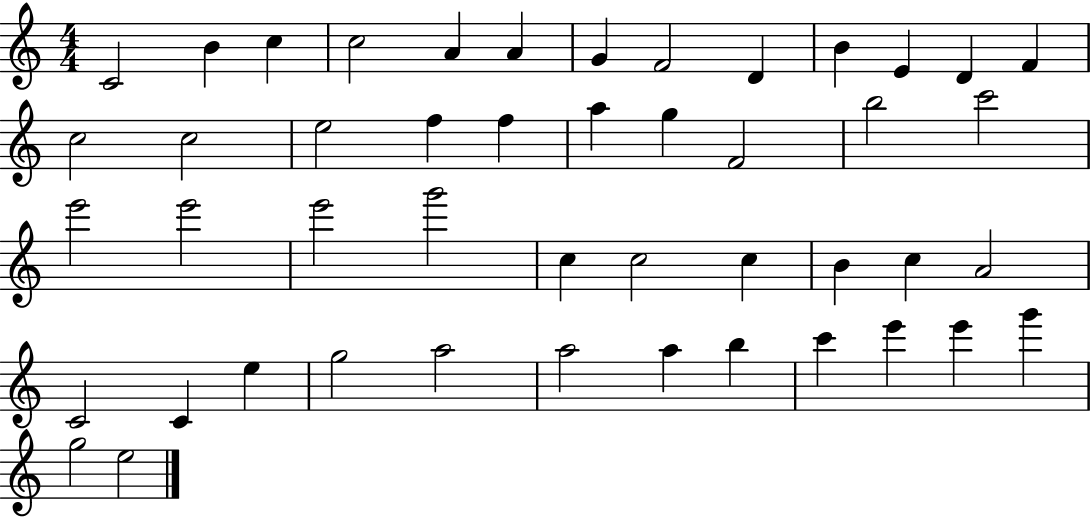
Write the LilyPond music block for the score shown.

{
  \clef treble
  \numericTimeSignature
  \time 4/4
  \key c \major
  c'2 b'4 c''4 | c''2 a'4 a'4 | g'4 f'2 d'4 | b'4 e'4 d'4 f'4 | \break c''2 c''2 | e''2 f''4 f''4 | a''4 g''4 f'2 | b''2 c'''2 | \break e'''2 e'''2 | e'''2 g'''2 | c''4 c''2 c''4 | b'4 c''4 a'2 | \break c'2 c'4 e''4 | g''2 a''2 | a''2 a''4 b''4 | c'''4 e'''4 e'''4 g'''4 | \break g''2 e''2 | \bar "|."
}